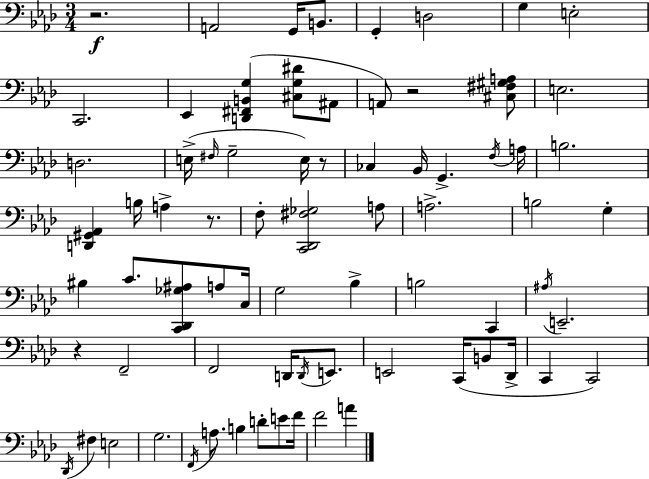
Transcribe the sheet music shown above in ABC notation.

X:1
T:
M:3/4
L:1/8
K:Fm clef=bass
!f!z6 | =A,,4 G,,/2 =B,,3/2 | .G,,2 =D,4 | G,2 .=E,4 |
C,,6 | E,,2 ([=D,,^F,,=B,,G,]2 [^C,G,^D] ^A,, | =A,,) z4 [^C,^F,^G,=A,] | =E,6 |
=D,6 | (!accent!=E,/2 {^F,/2} !tenuto!G,4 =E,/2) z | _C,2 B,,/2 !accent!G,,3 {/F,/2} =A,/2 | =B,6 |
[=D,,^G,,A,,]2 =B,/2 !accent!=A,2 z3/2 | .F, [C,,D,,^F,_G,]4 =A, | !accent!=A,6 | =B,4 .G,2 |
^B,2 C3/2 [C,,D,,_G,^A,] =A, C,/2 | G,4 !accent!B,2 | =B,4 C,,2 | {/^A,/2} !tenuto!=E,,6 |
z2 !tenuto!F,,4 | F,,4 =D,,/2 {/=D,,/2} =E,,3/2 | =E,,4 (C,,/2 =B,, !accent!D,,/2 | C,,2 C,,4) |
{/D,,/2} ^F,2 =E,4 | G,6 | {/F,,/2} =A,3/2 =B,2 .=D =E F/2 | F4 =A2 |]